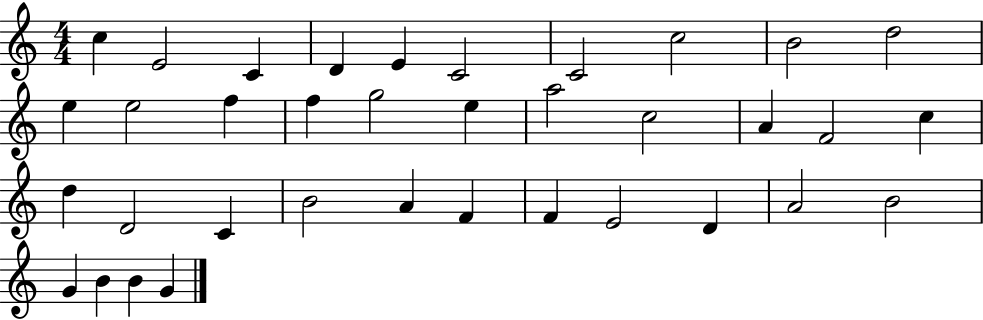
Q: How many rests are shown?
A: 0